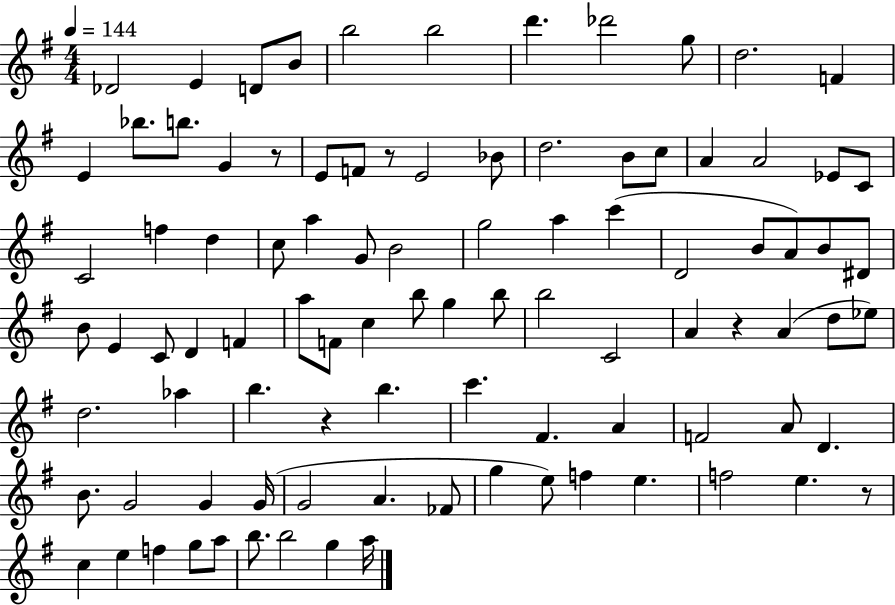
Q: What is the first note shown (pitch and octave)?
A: Db4